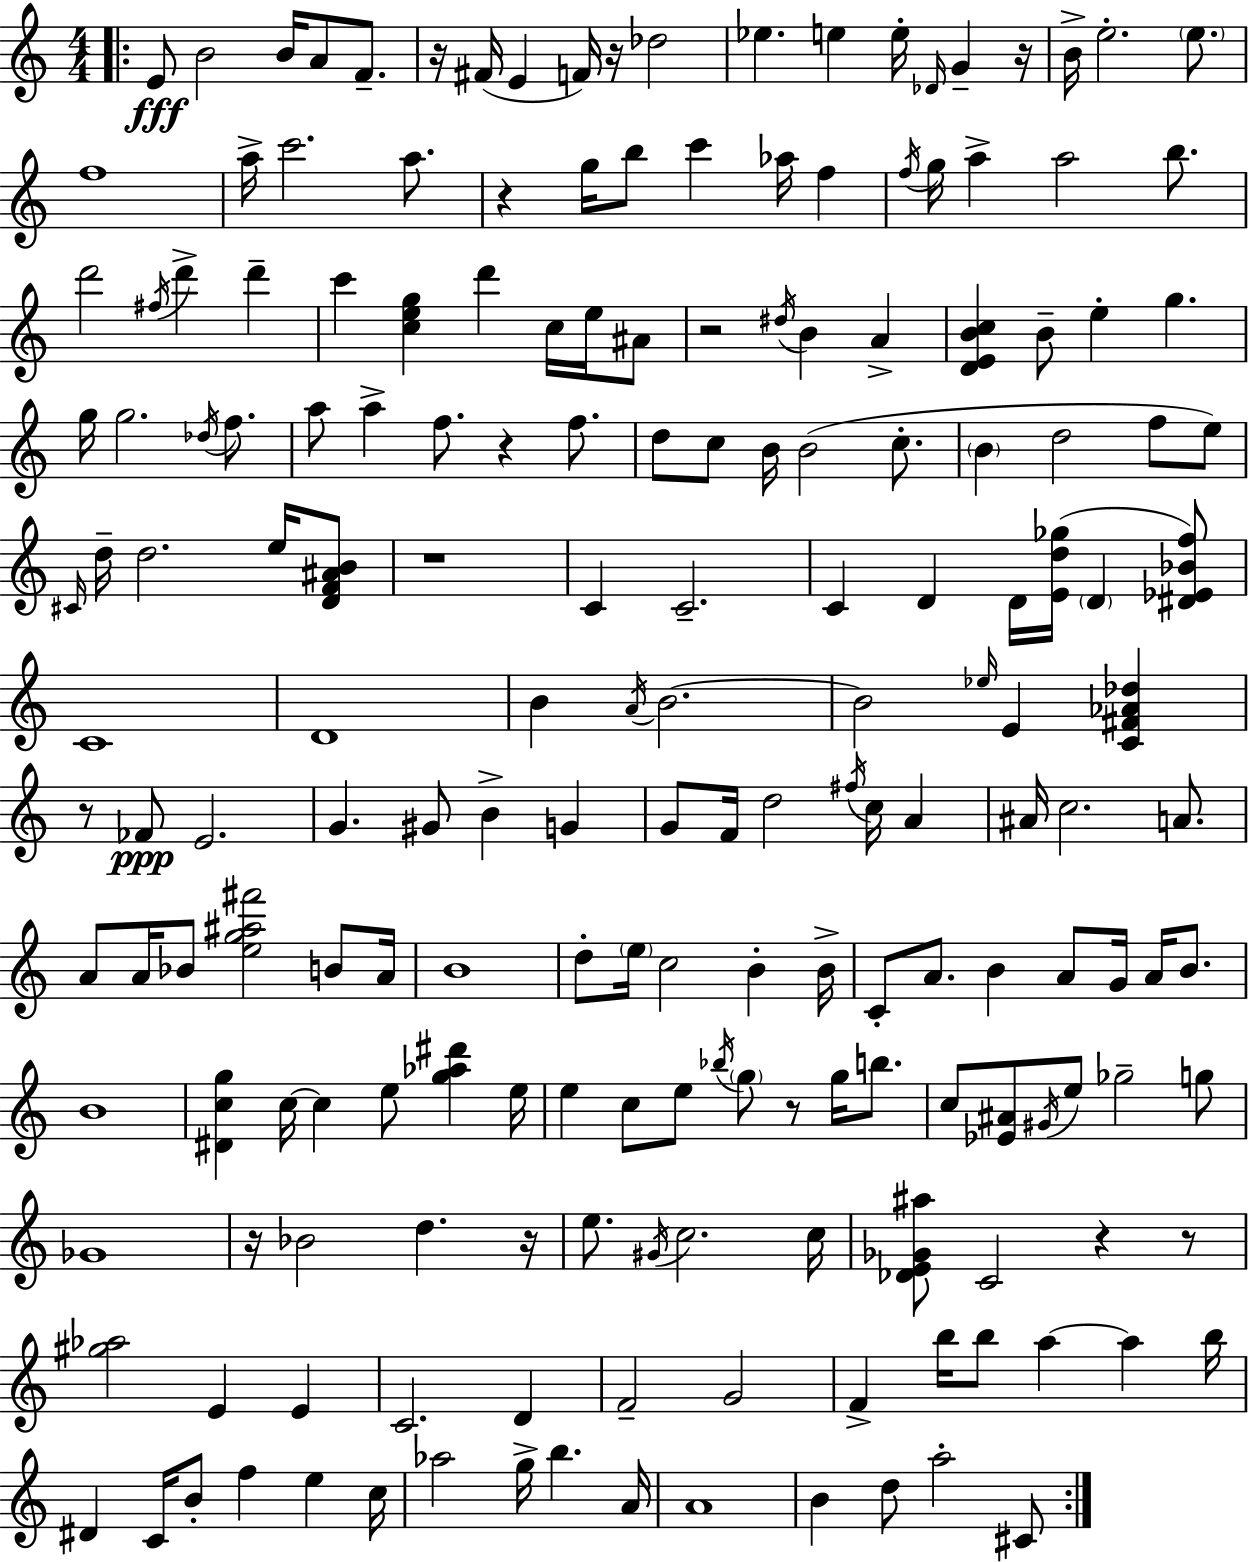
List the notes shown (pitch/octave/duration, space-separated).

E4/e B4/h B4/s A4/e F4/e. R/s F#4/s E4/q F4/s R/s Db5/h Eb5/q. E5/q E5/s {Db4/s} G4/q R/s B4/s E5/h. E5/e. F5/w A5/s C6/h. A5/e. R/q G5/s B5/e C6/q Ab5/s F5/q {F5/s} G5/s A5/q A5/h B5/e. D6/h {F#5/s} D6/q D6/q C6/q [C5,E5,G5]/q D6/q C5/s E5/s A#4/e R/h {D#5/s} B4/q A4/q [D4,E4,B4,C5]/q B4/e E5/q G5/q. G5/s G5/h. {Db5/s} F5/e. A5/e A5/q F5/e. R/q F5/e. D5/e C5/e B4/s B4/h C5/e. B4/q D5/h F5/e E5/e {C#4/s} D5/s D5/h. E5/s [D4,F4,A#4,B4]/e R/w C4/q C4/h. C4/q D4/q D4/s [E4,D5,Gb5]/s D4/q [D#4,Eb4,Bb4,F5]/e C4/w D4/w B4/q {A4/s} B4/h. B4/h {Eb5/s} E4/q [C4,F#4,Ab4,Db5]/q R/e Fb4/e E4/h. G4/q. G#4/e B4/q G4/q G4/e F4/s D5/h {F#5/s} C5/s A4/q A#4/s C5/h. A4/e. A4/e A4/s Bb4/e [E5,G5,A#5,F#6]/h B4/e A4/s B4/w D5/e E5/s C5/h B4/q B4/s C4/e A4/e. B4/q A4/e G4/s A4/s B4/e. B4/w [D#4,C5,G5]/q C5/s C5/q E5/e [G5,Ab5,D#6]/q E5/s E5/q C5/e E5/e {Bb5/s} G5/e R/e G5/s B5/e. C5/e [Eb4,A#4]/e {G#4/s} E5/e Gb5/h G5/e Gb4/w R/s Bb4/h D5/q. R/s E5/e. {G#4/s} C5/h. C5/s [Db4,E4,Gb4,A#5]/e C4/h R/q R/e [G#5,Ab5]/h E4/q E4/q C4/h. D4/q F4/h G4/h F4/q B5/s B5/e A5/q A5/q B5/s D#4/q C4/s B4/e F5/q E5/q C5/s Ab5/h G5/s B5/q. A4/s A4/w B4/q D5/e A5/h C#4/e